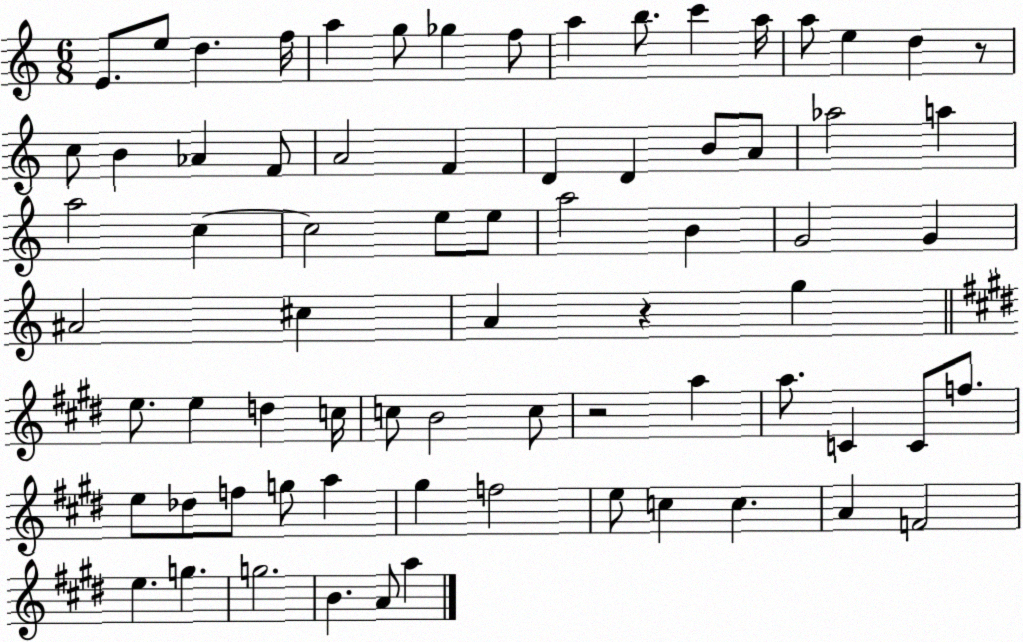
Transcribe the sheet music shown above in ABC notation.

X:1
T:
M:6/8
L:1/8
K:C
E3/2 e d3 f/2 | a2 g _g2 f | a2 b3/2 c'2 a/2 | a e2 d2 z |
c B2 _A2 F | A4 F2 | D2 D2 B A | _a4 =a2 |
a4 c2- | c4 e e | a4 B2 | G4 G2 |
^A4 ^c2 | A2 z2 g2 ||
K:E
e3/2 e2 =d2 =c/2 | =c B4 =c | z4 a2 | a3/2 =C2 =C =f3/2 |
e _d =f =g a2 | g2 =f4 | e =c2 =c3 | A2 =F4 |
e3 =g3 | =g6 | B3 A a2 |]